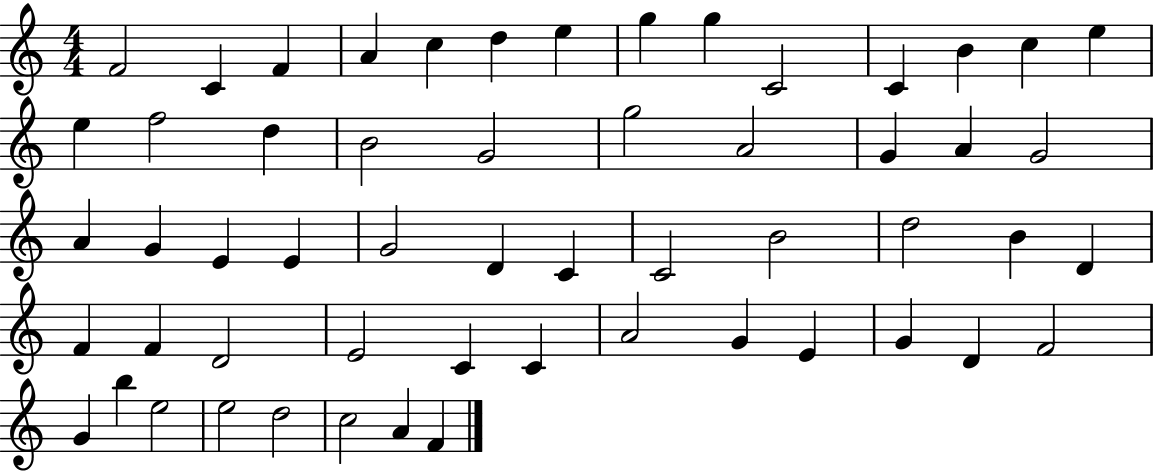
{
  \clef treble
  \numericTimeSignature
  \time 4/4
  \key c \major
  f'2 c'4 f'4 | a'4 c''4 d''4 e''4 | g''4 g''4 c'2 | c'4 b'4 c''4 e''4 | \break e''4 f''2 d''4 | b'2 g'2 | g''2 a'2 | g'4 a'4 g'2 | \break a'4 g'4 e'4 e'4 | g'2 d'4 c'4 | c'2 b'2 | d''2 b'4 d'4 | \break f'4 f'4 d'2 | e'2 c'4 c'4 | a'2 g'4 e'4 | g'4 d'4 f'2 | \break g'4 b''4 e''2 | e''2 d''2 | c''2 a'4 f'4 | \bar "|."
}